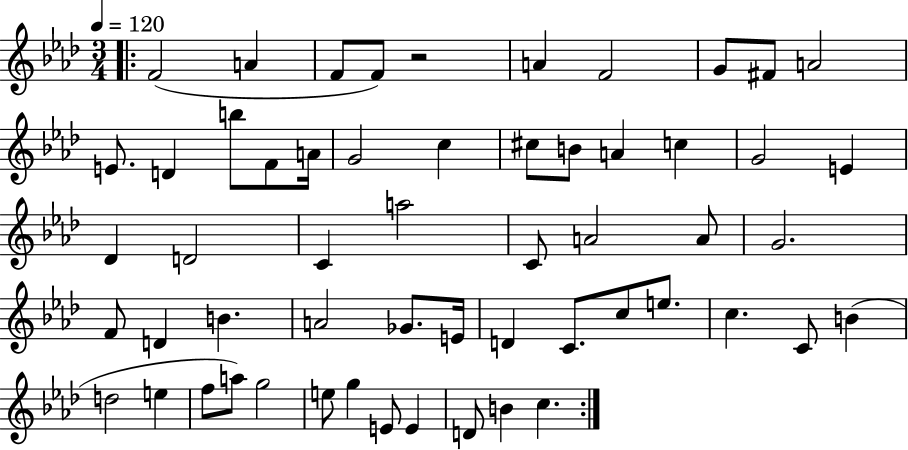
F4/h A4/q F4/e F4/e R/h A4/q F4/h G4/e F#4/e A4/h E4/e. D4/q B5/e F4/e A4/s G4/h C5/q C#5/e B4/e A4/q C5/q G4/h E4/q Db4/q D4/h C4/q A5/h C4/e A4/h A4/e G4/h. F4/e D4/q B4/q. A4/h Gb4/e. E4/s D4/q C4/e. C5/e E5/e. C5/q. C4/e B4/q D5/h E5/q F5/e A5/e G5/h E5/e G5/q E4/e E4/q D4/e B4/q C5/q.